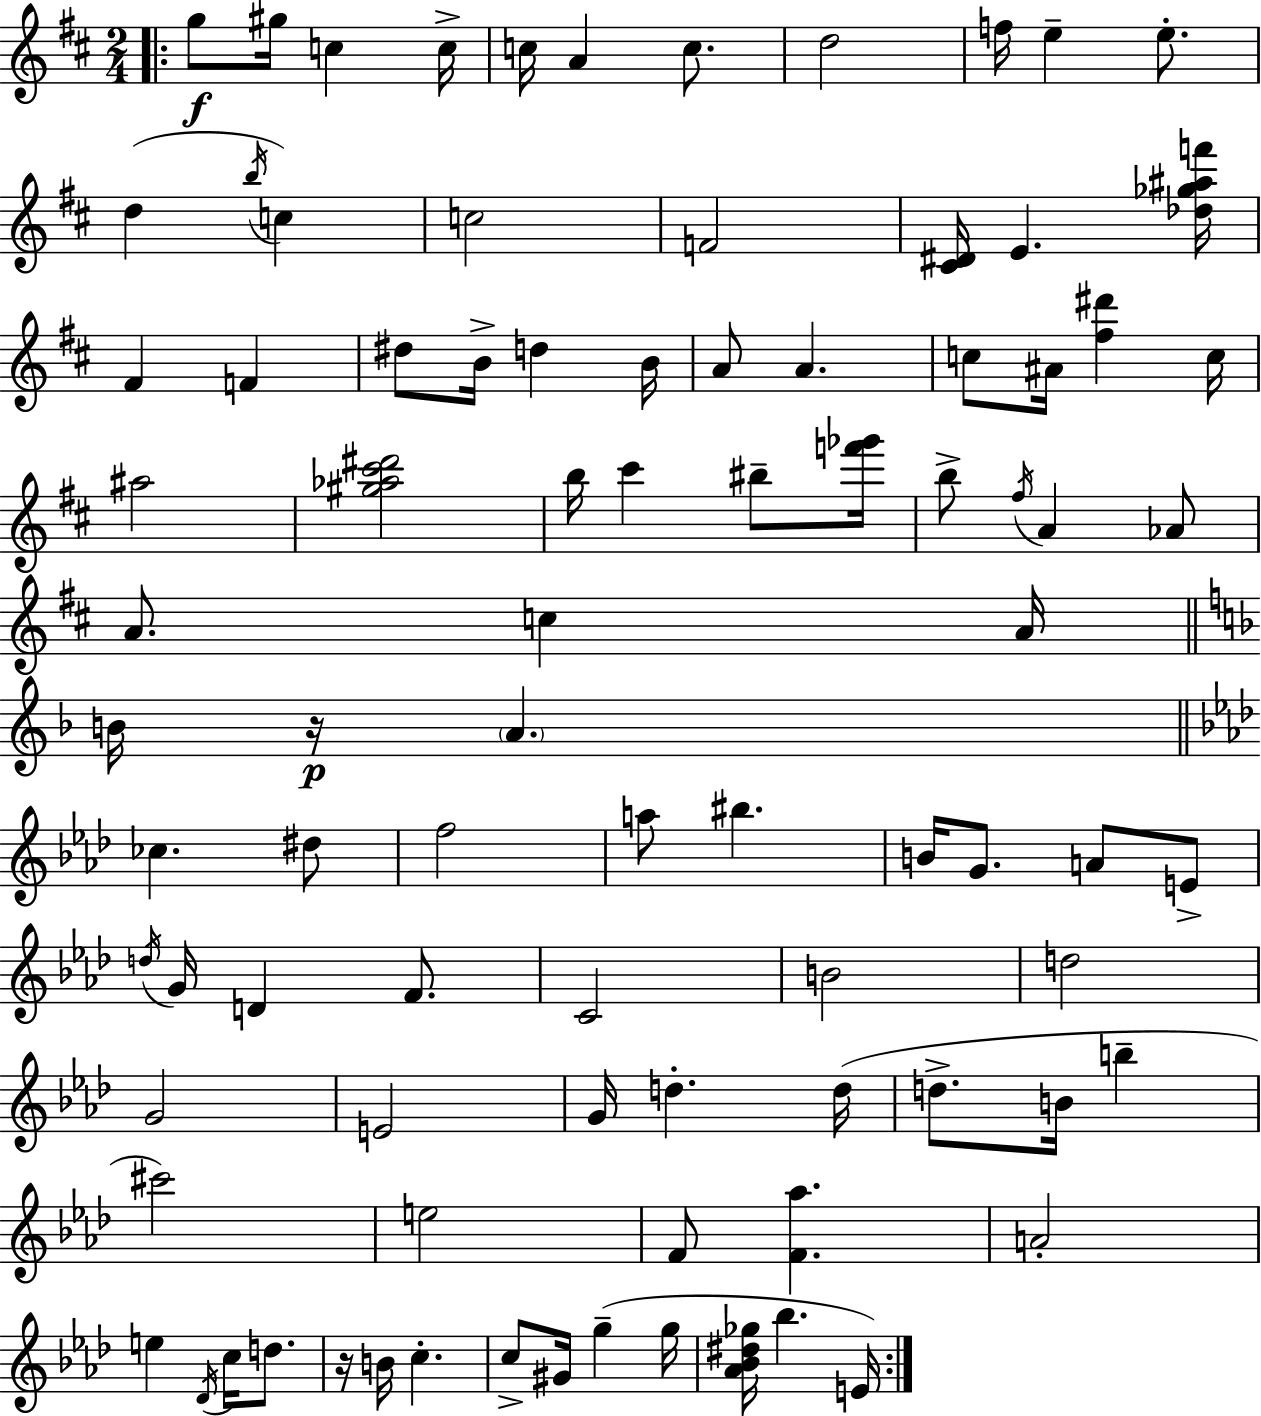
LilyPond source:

{
  \clef treble
  \numericTimeSignature
  \time 2/4
  \key d \major
  \repeat volta 2 { \bar ".|:" g''8\f gis''16 c''4 c''16-> | c''16 a'4 c''8. | d''2 | f''16 e''4-- e''8.-. | \break d''4( \acciaccatura { b''16 } c''4) | c''2 | f'2 | <cis' dis'>16 e'4. <des'' ges'' ais'' f'''>16 | \break fis'4 f'4 | dis''8 b'16-> d''4 b'16 | a'8 a'4. | c''8 ais'16 <fis'' dis'''>4 c''16 | \break ais''2 | <gis'' aes'' cis''' dis'''>2 | b''16 cis'''4 bis''8-- <f''' ges'''>16 | b''8-> \acciaccatura { fis''16 } a'4 aes'8 | \break a'8. c''4 a'16 | \bar "||" \break \key f \major b'16 r16\p \parenthesize a'4. | \bar "||" \break \key f \minor ces''4. dis''8 | f''2 | a''8 bis''4. | b'16 g'8. a'8 e'8-> | \break \acciaccatura { d''16 } g'16 d'4 f'8. | c'2 | b'2 | d''2 | \break g'2 | e'2 | g'16 d''4.-. d''16( | d''8.-> b'16 b''4-- | \break cis'''2) | e''2 | f'8 <f' aes''>4. | a'2-. | \break e''4 \acciaccatura { des'16 } c''16 d''8. | r16 b'16 c''4.-. | c''8-> gis'16 g''4--( g''16 | <aes' bes' dis'' ges''>16 bes''4. e'16) | \break }
}